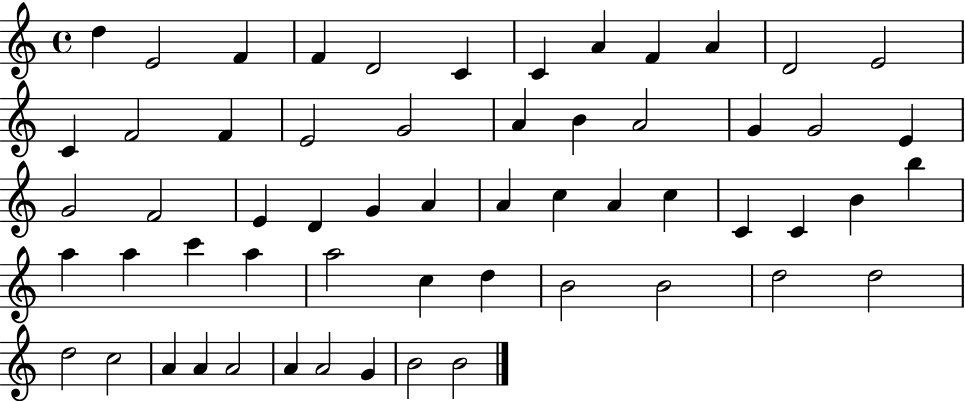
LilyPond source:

{
  \clef treble
  \time 4/4
  \defaultTimeSignature
  \key c \major
  d''4 e'2 f'4 | f'4 d'2 c'4 | c'4 a'4 f'4 a'4 | d'2 e'2 | \break c'4 f'2 f'4 | e'2 g'2 | a'4 b'4 a'2 | g'4 g'2 e'4 | \break g'2 f'2 | e'4 d'4 g'4 a'4 | a'4 c''4 a'4 c''4 | c'4 c'4 b'4 b''4 | \break a''4 a''4 c'''4 a''4 | a''2 c''4 d''4 | b'2 b'2 | d''2 d''2 | \break d''2 c''2 | a'4 a'4 a'2 | a'4 a'2 g'4 | b'2 b'2 | \break \bar "|."
}